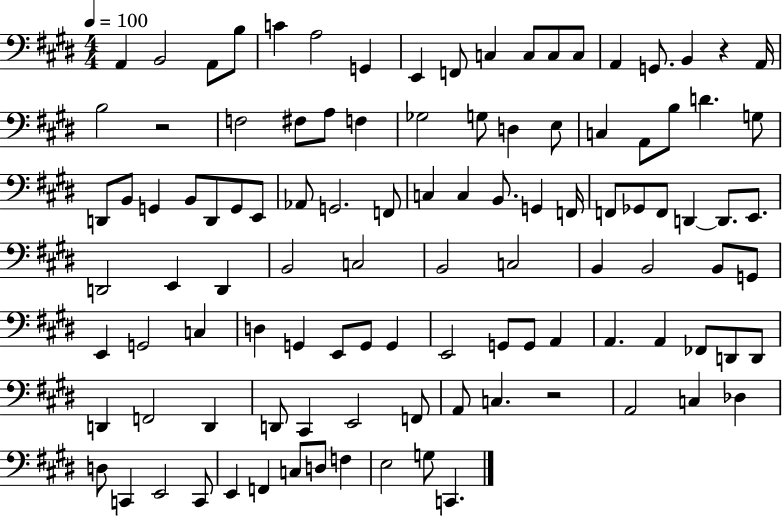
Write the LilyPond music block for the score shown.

{
  \clef bass
  \numericTimeSignature
  \time 4/4
  \key e \major
  \tempo 4 = 100
  a,4 b,2 a,8 b8 | c'4 a2 g,4 | e,4 f,8 c4 c8 c8 c8 | a,4 g,8. b,4 r4 a,16 | \break b2 r2 | f2 fis8 a8 f4 | ges2 g8 d4 e8 | c4 a,8 b8 d'4. g8 | \break d,8 b,8 g,4 b,8 d,8 g,8 e,8 | aes,8 g,2. f,8 | c4 c4 b,8. g,4 f,16 | f,8 ges,8 f,8 d,4~ d,8. e,8. | \break d,2 e,4 d,4 | b,2 c2 | b,2 c2 | b,4 b,2 b,8 g,8 | \break e,4 g,2 c4 | d4 g,4 e,8 g,8 g,4 | e,2 g,8 g,8 a,4 | a,4. a,4 fes,8 d,8 d,8 | \break d,4 f,2 d,4 | d,8 cis,4 e,2 f,8 | a,8 c4. r2 | a,2 c4 des4 | \break d8 c,4 e,2 c,8 | e,4 f,4 c8 d8 f4 | e2 g8 c,4. | \bar "|."
}